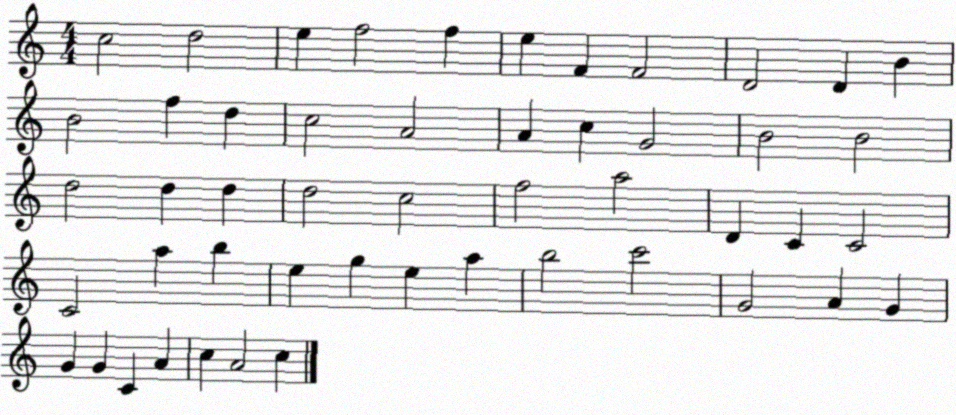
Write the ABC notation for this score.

X:1
T:
M:4/4
L:1/8
K:C
c4 d4 | e2 f4 f2 | e2 F2 F4 | D4 D2 B2 |
B4 f2 d2 | c4 A4 | A2 c2 G4 | B4 B4 |
d4 d2 d2 | d4 c4 | f4 a4 | D2 C2 C4 |
C4 a2 b2 | e2 g2 e2 a2 | b4 c'4 | G4 A2 G2 |
G2 G2 C2 A2 | c2 A4 c2 |]